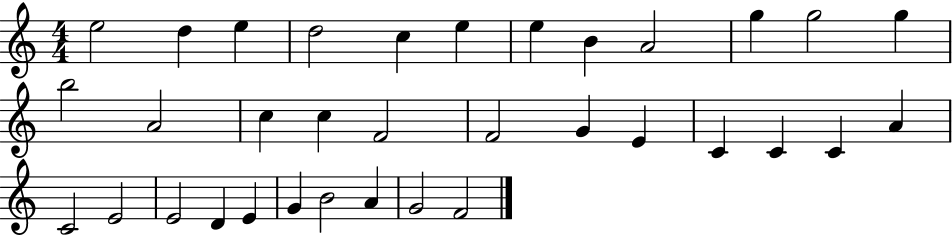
X:1
T:
M:4/4
L:1/8
K:C
e4 d2 e2 | d4 c2 e2 | e2 B2 A4 | g2 g4 g2 |
b4 A4 | c2 c2 F4 | F4 G2 E2 | C2 C2 C2 A2 |
C4 E4 | E4 D2 E2 | G2 B4 A2 | G4 F4 |]